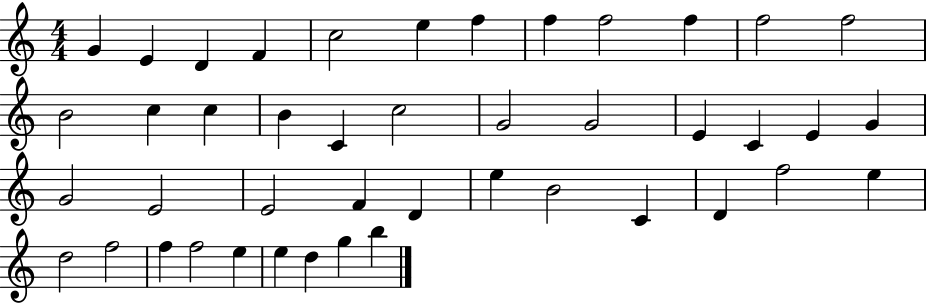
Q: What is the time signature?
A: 4/4